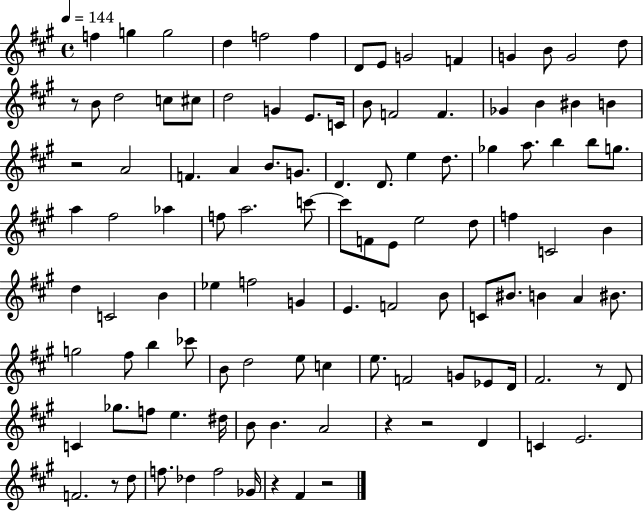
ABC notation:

X:1
T:
M:C
L:1/8
Q:1/4=144
K:A
=f2 =g2 =g4 | d2 =f4 =f2 | D E =G4 =F2 | =G2 B =G4 d |
z B d4 =c ^c | d4 =G2 E3/2 =C/2 | B =F4 =F3 | _G2 B2 ^B2 =B2 |
z4 A4 | =F3 A2 B3/2 =G3/2 | D3 D3/2 e2 d3/2 | _g2 a3/2 b2 b =g3/2 |
a2 f4 _a2 | =f a6 =c'- | =c' =F E e4 d | =f2 =C4 B2 |
d2 =C4 B2 | _e2 =f4 =G2 | E3 =F4 B | =C ^B3/2 =B2 A2 ^B3/2 |
=g4 f b2 _c' | B d4 e =c2 | e3/2 =F4 =G _E D/2 | F6 z D |
=C2 _g3/2 =f e3 ^d/2 | B B3 A4 | z2 z4 D2 | =C2 E6 |
=F6 z d | =f3/2 _d2 =f4 _G/2 | z2 F2 z4 |]